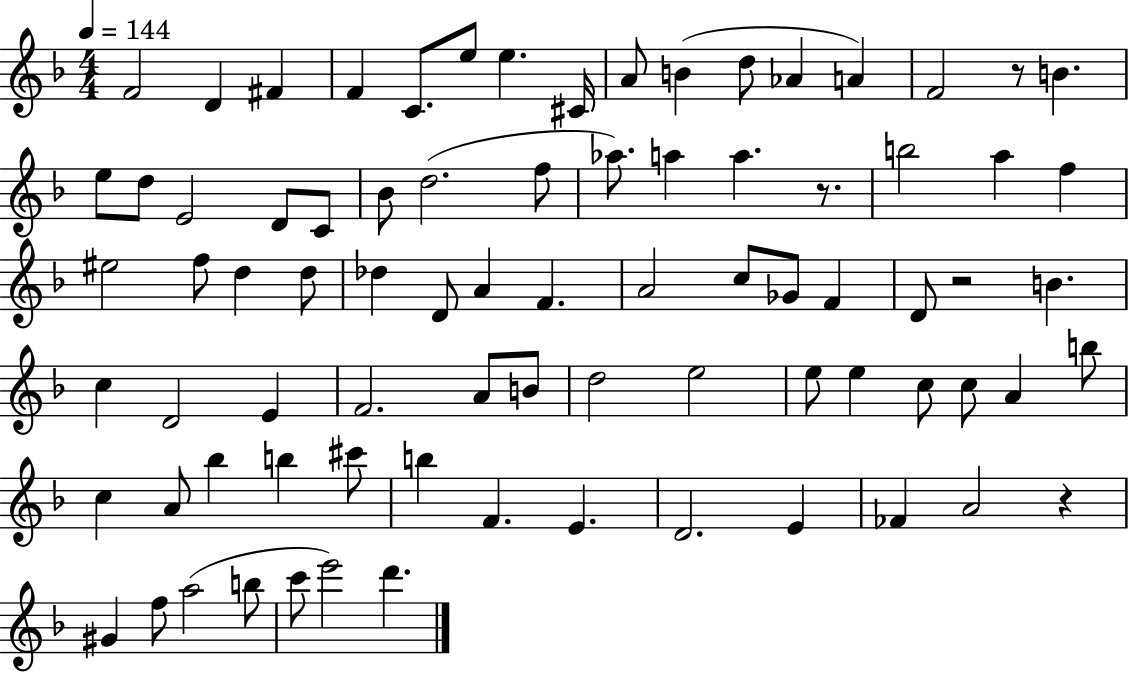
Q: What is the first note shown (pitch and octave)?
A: F4